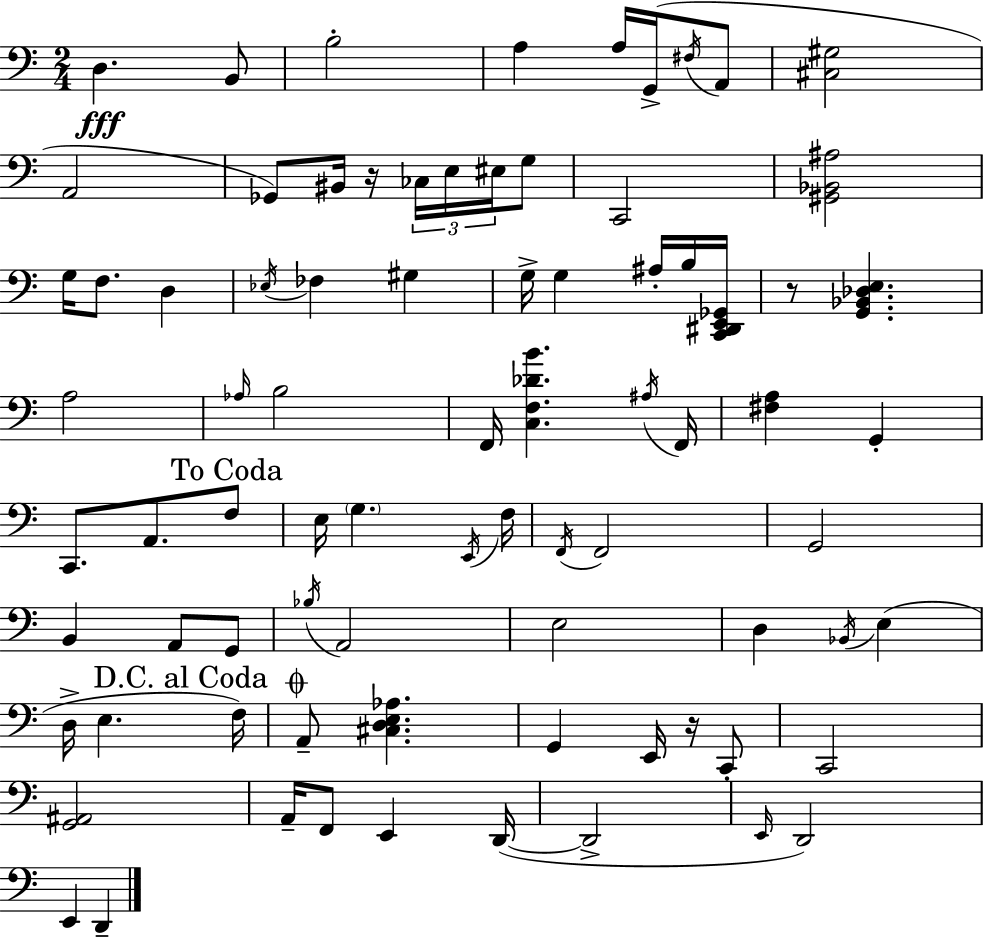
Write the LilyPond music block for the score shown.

{
  \clef bass
  \numericTimeSignature
  \time 2/4
  \key c \major
  d4.\fff b,8 | b2-. | a4 a16 g,16->( \acciaccatura { fis16 } a,8 | <cis gis>2 | \break a,2 | ges,8) bis,16 r16 \tuplet 3/2 { ces16 e16 eis16 } g8 | c,2 | <gis, bes, ais>2 | \break g16 f8. d4 | \acciaccatura { ees16 } fes4 gis4 | g16-> g4 ais16-. b16 <c, dis, e, ges,>16 | r8 <g, bes, des e>4. | \break a2 | \grace { aes16 } b2 | f,16 <c f des' b'>4. \acciaccatura { ais16 } f,16 | <fis a>4 g,4-. | \break c,8. a,8. f8 | \once \override Score.RehearsalMark.break-visibility = #begin-of-line-invisible \once \override Score.RehearsalMark.self-alignment-X = #RIGHT \mark "To Coda" e16 \parenthesize g4. \acciaccatura { e,16 } f16 | \acciaccatura { f,16 } f,2 | g,2 | \break b,4 a,8 g,8 | \acciaccatura { bes16 } a,2 | e2 | d4 \acciaccatura { bes,16 } e4( | \break d16-> e4. f16) | \once \override Score.RehearsalMark.break-visibility = #begin-of-line-invisible \once \override Score.RehearsalMark.self-alignment-X = #RIGHT \mark "D.C. al Coda" <>^\markup { \musicglyph "scripts.coda" } a,8-- <cis d e aes>4. | g,4 e,16 r16 c,8-. | c,2 | \break <g, ais,>2 | a,16-- f,8 e,4 d,16~( | d,2-> | \grace { e,16 } d,2) | \break e,4 d,4-- | \bar "|."
}